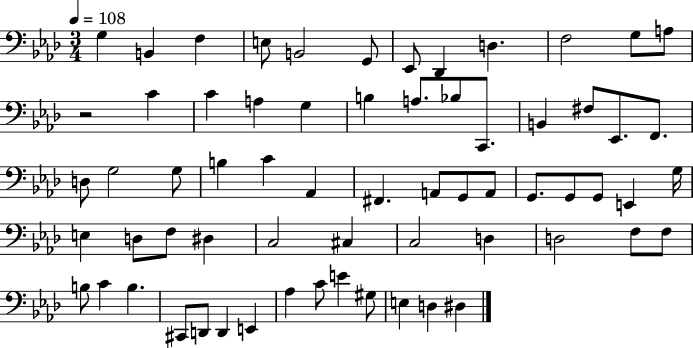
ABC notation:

X:1
T:
M:3/4
L:1/8
Q:1/4=108
K:Ab clef=bass
G,2 =B,,2 F,2 | =E, =B,,4 G,, | E,, D,,2 =D,3 | F,4 G, =A, |
z4 C2 | C2 =A,2 G,2 | =B,2 =A,3/2 _B, C,,3/2 | =B,,2 ^F, E,,3/2 =F,,3/2 |
=D, G,4 G, | =B,2 C2 A,,2 | ^F,,3 =A,, G,, =A,, | G,,3/2 G,, G,, =E,,2 G,/2 |
=E,2 =D, F, ^D,2 | C,4 ^C,2 | C,4 =D,2 | =D,4 F, F, |
=B, C2 =B,3 | ^C,, =D,, =D,,2 =E,,2 | A,2 C =E2 ^G, | =E,2 =D,2 ^D,2 |]